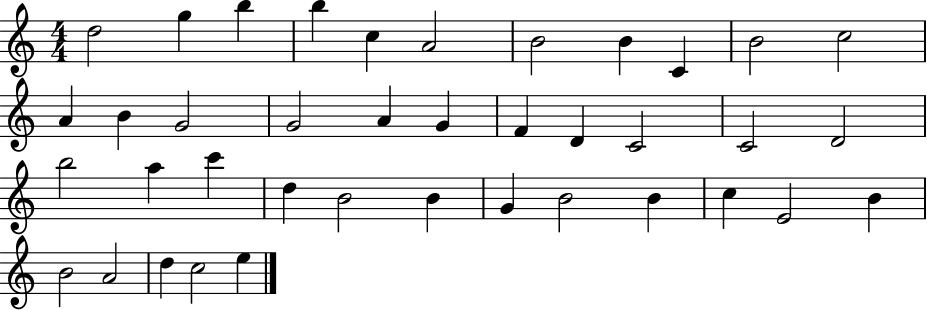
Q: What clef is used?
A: treble